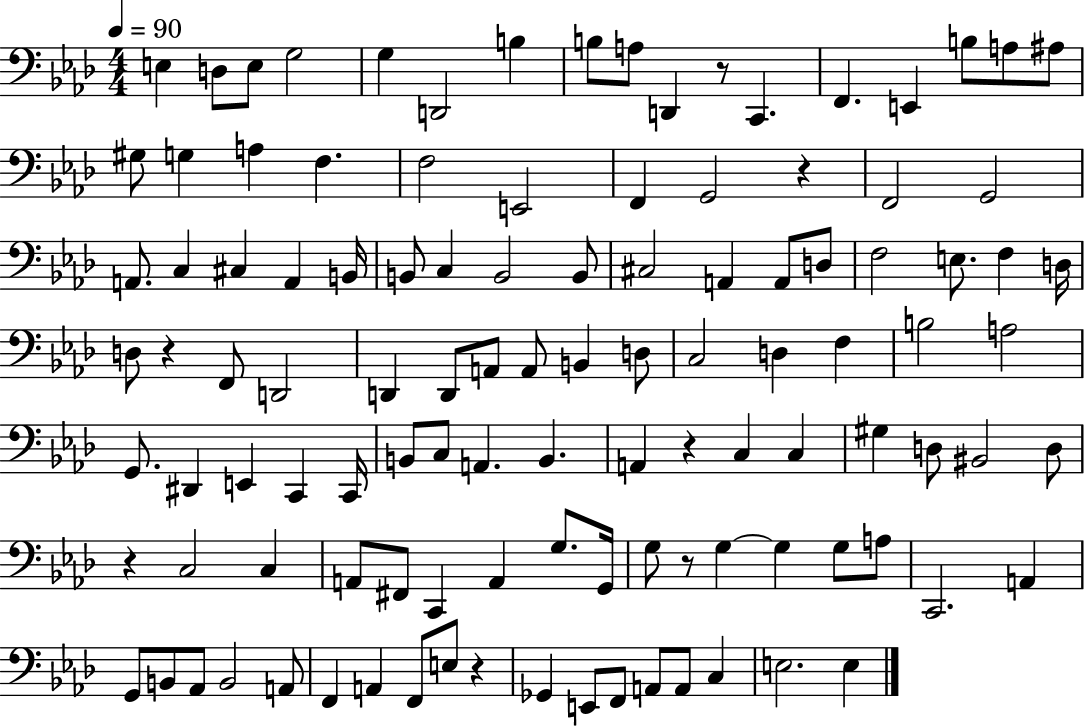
{
  \clef bass
  \numericTimeSignature
  \time 4/4
  \key aes \major
  \tempo 4 = 90
  e4 d8 e8 g2 | g4 d,2 b4 | b8 a8 d,4 r8 c,4. | f,4. e,4 b8 a8 ais8 | \break gis8 g4 a4 f4. | f2 e,2 | f,4 g,2 r4 | f,2 g,2 | \break a,8. c4 cis4 a,4 b,16 | b,8 c4 b,2 b,8 | cis2 a,4 a,8 d8 | f2 e8. f4 d16 | \break d8 r4 f,8 d,2 | d,4 d,8 a,8 a,8 b,4 d8 | c2 d4 f4 | b2 a2 | \break g,8. dis,4 e,4 c,4 c,16 | b,8 c8 a,4. b,4. | a,4 r4 c4 c4 | gis4 d8 bis,2 d8 | \break r4 c2 c4 | a,8 fis,8 c,4 a,4 g8. g,16 | g8 r8 g4~ g4 g8 a8 | c,2. a,4 | \break g,8 b,8 aes,8 b,2 a,8 | f,4 a,4 f,8 e8 r4 | ges,4 e,8 f,8 a,8 a,8 c4 | e2. e4 | \break \bar "|."
}